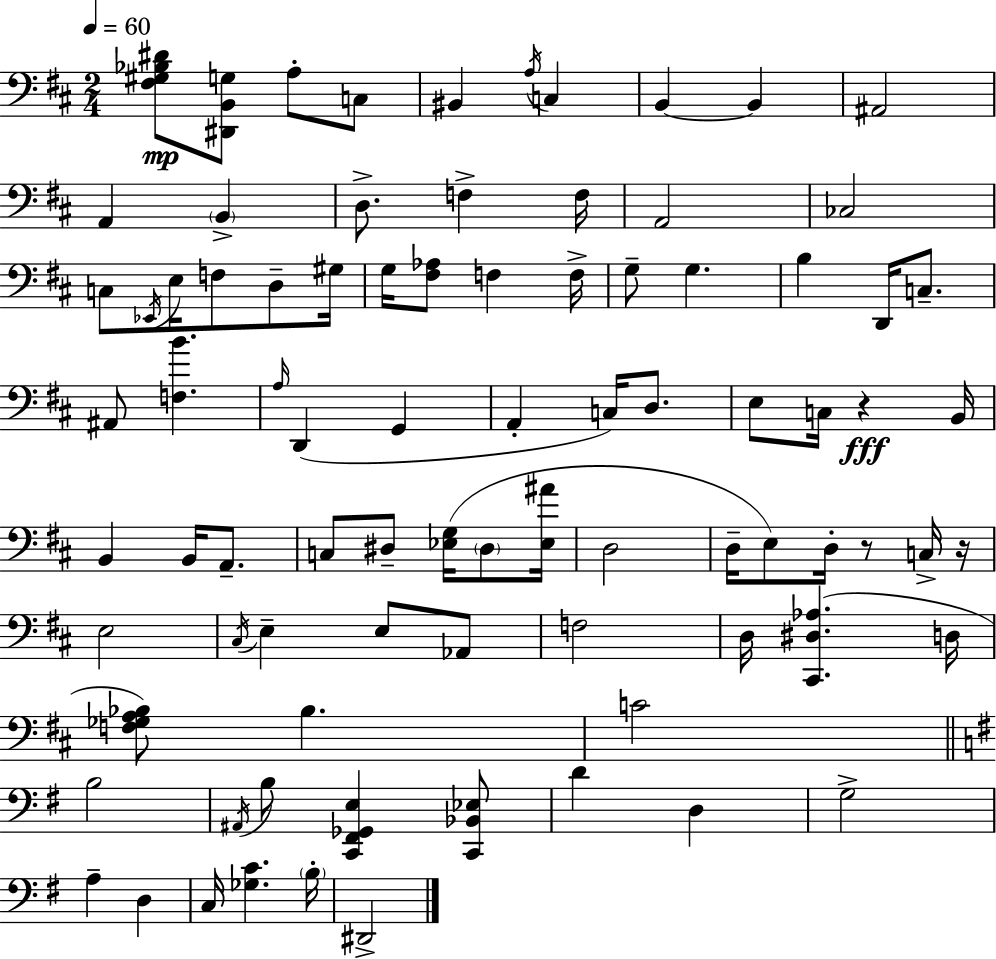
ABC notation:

X:1
T:
M:2/4
L:1/8
Q:1/4=60
K:D clef=bass
!mp![F,^G,_B,^D] [^D,,=B,,=G,] .A, =C, | ^B,,2 {/A,/2} =C,2 | B,,2- B,,2 | ^A,,4 |
A,,2 !accent!B,,2 | !accent!D,3/2 !accent!=F,2 =F,/2 | A,,4 | _C,4 |
=C, {/_E,,/2} =E,/2 =F, !tenuto!D, ^G,/2 | G,/2 [F,_A,] =F,2 !accent!=F,/2 | !tenuto!G, G,3 | B,2 D,,/2 !tenuto!=C,3/2 |
^A,, [=F,B]3 | {A,/2} (D,,2 G,,2 | .A,,2 =C,/2) D,3/2 | E, =C,/2 !fff!z2 B,,/2 |
B,,2 B,,/2 !tenuto!A,,3/2 | =C, !tenuto!^D, ([_E,G,]/2 ^D, [_E,^A]/2 | D,4 | !tenuto!D,/2 E,) .D,/2 z !accent!=C,/2 z/2 |
E,4 | {/C,/2} !tenuto!E,2 E, _A,, | =F,4 | D,/2 ([C,,^D,_A,]3 =D,/2 |
[=F,_G,A,_B,]) _B,3 | =C4 ||
K:Em clef=bass
B,4 | {/^A,,/2} B, [C,,F,,_G,,E,]2 [C,,_B,,_E,] | D2 D,2 | !accent!G,4 |
!tenuto!A,2 D,2 | C,/2 [_G,C]3 .B,/2 | !accent!^D,,4 |]